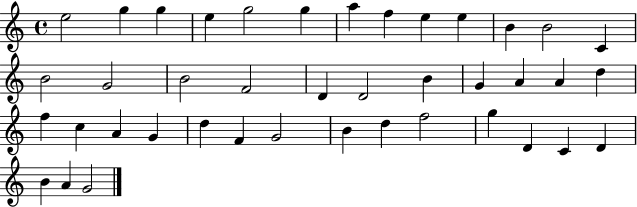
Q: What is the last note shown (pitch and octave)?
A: G4